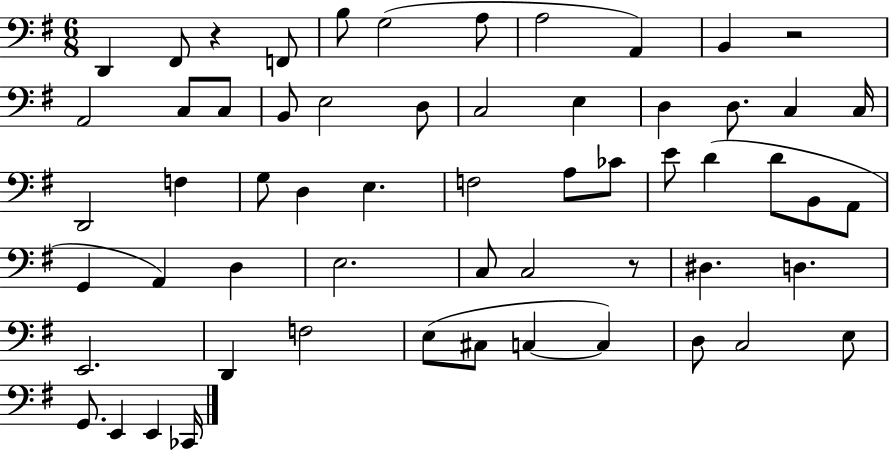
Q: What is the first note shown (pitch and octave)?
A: D2